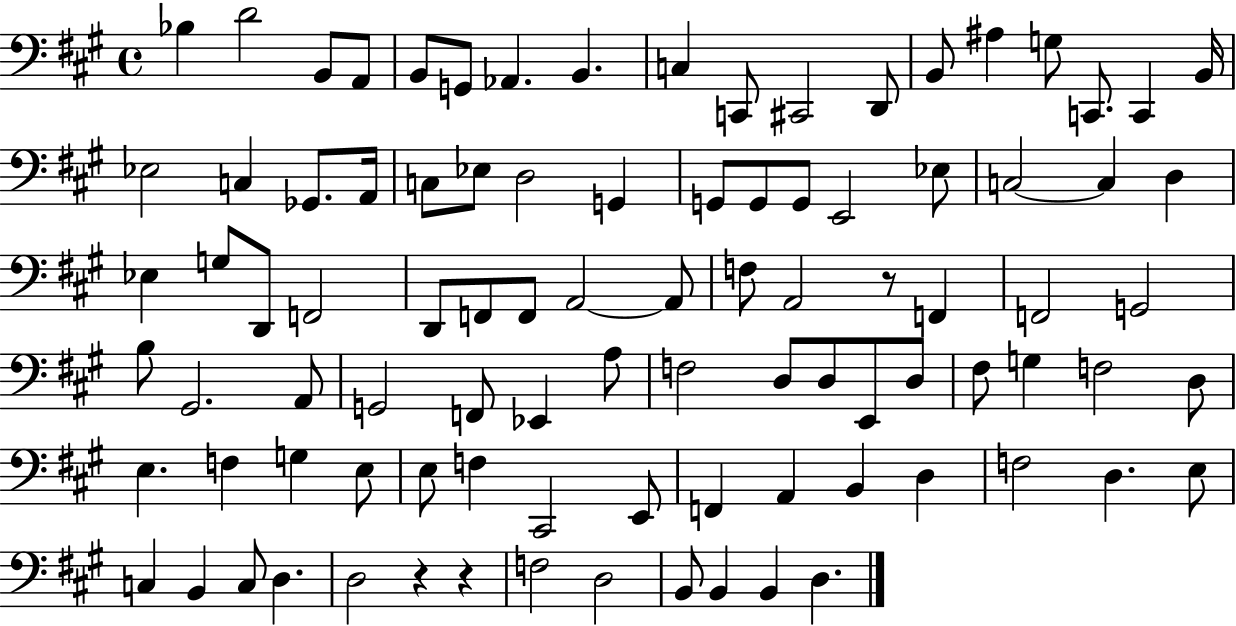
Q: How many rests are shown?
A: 3